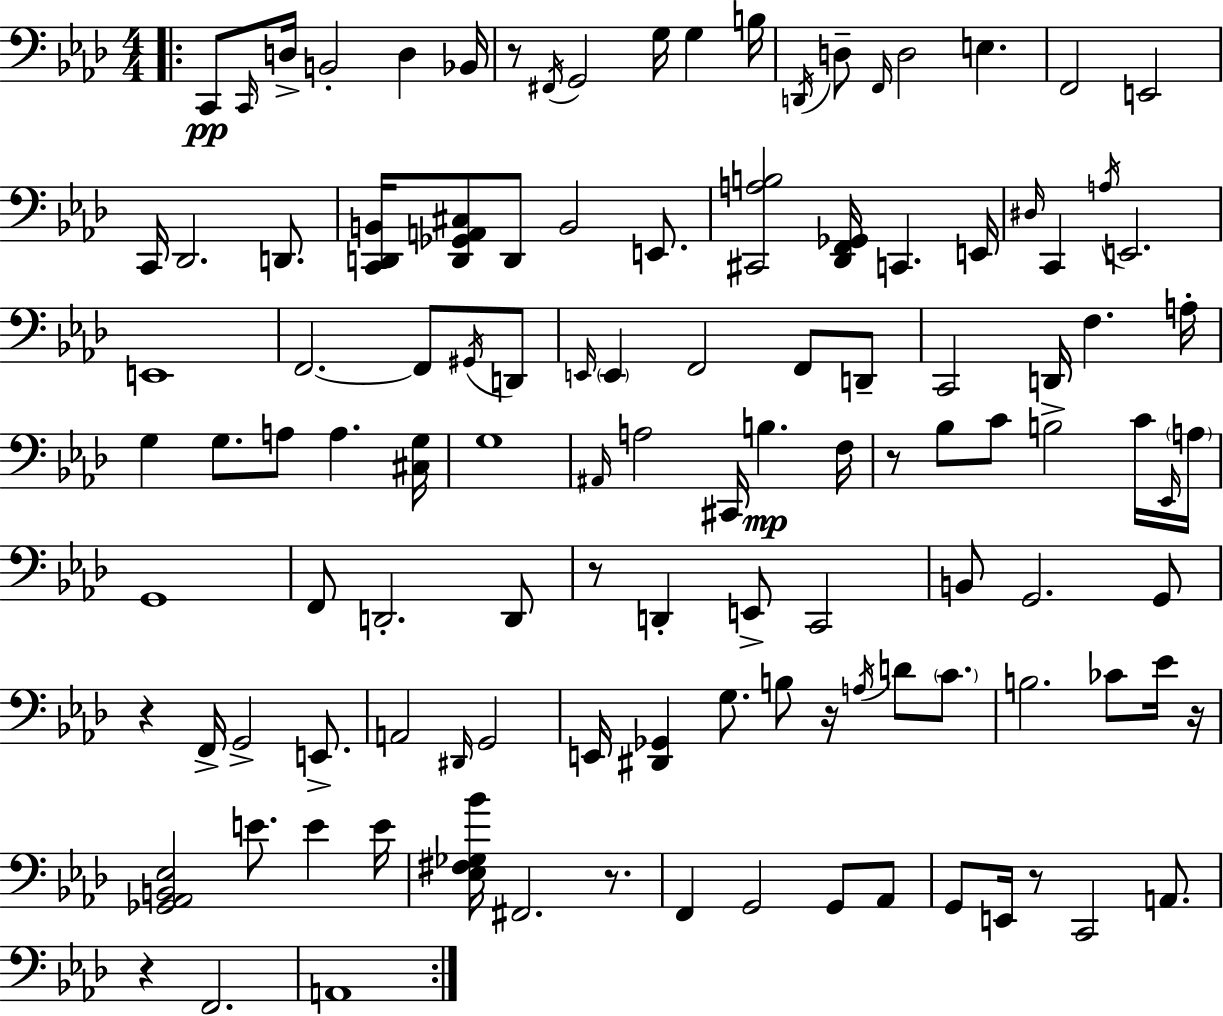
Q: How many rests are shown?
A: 9